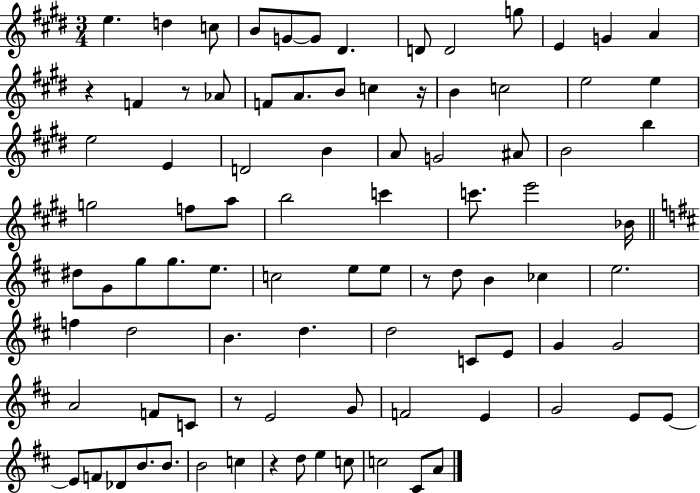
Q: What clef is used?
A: treble